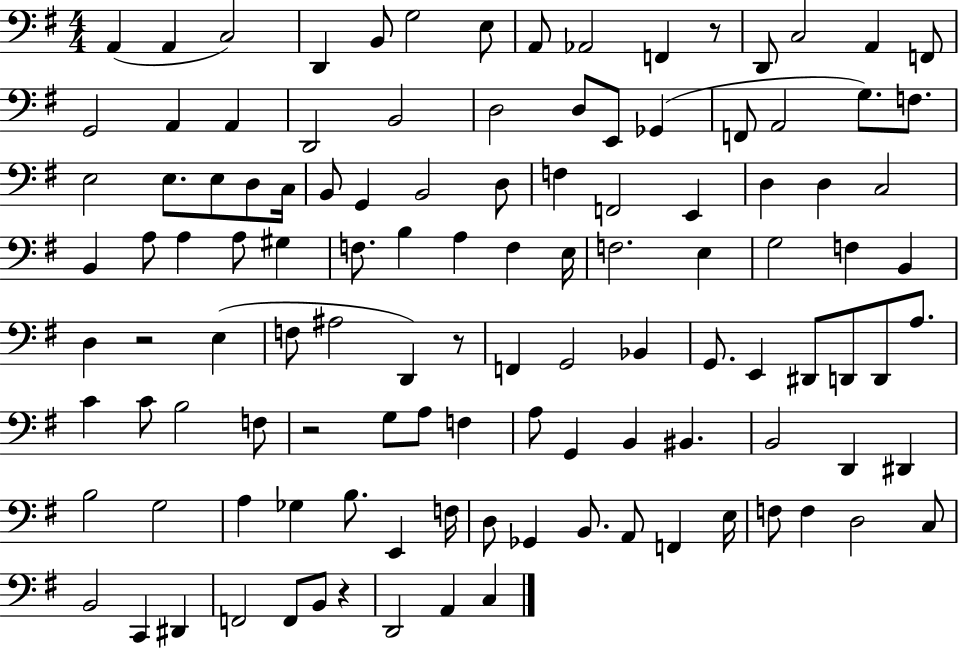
X:1
T:
M:4/4
L:1/8
K:G clef=bass
(A,,2 A,,2 C,4) | D,,2 B,, G,4 E, | A,, _A,,4 =F,,2 z | D,, C,4 A,,2 =F,, |
G,,4 A,,2 A,,2 | D,,4 B,,4 | D,4 D, E,, (_G,,2 | =F,, A,,4 G,3/2) =F,3/2 |
E,4 E,3/2 E, D, C,/2 | B,, G,,2 B,,4 D, | =F,2 =F,,4 E,,2 | D,2 D,2 C,4 |
B,,2 A, A,2 A, ^G,2 | =F,3/2 B,2 A,2 =F,2 E,/2 | =F,6 E,2 | G,4 =F,2 B,,2 |
D,2 z4 (E,2 | =F, ^A,4 D,,2) z | =F,,2 G,,4 _B,,2 | G,,3/2 E,,2 ^D,, =D,, =D,, A,3/2 |
C2 C B,4 =F, | z4 G, A, =F,2 | A, G,,2 B,,2 ^B,,3 | B,,4 D,,2 ^D,,2 |
B,4 G,4 | A,2 _G,2 B,3/2 E,,2 =F,/2 | D, _G,,2 B,,3/2 A,, =F,,2 E,/2 | =F, =F,2 D,4 C, |
B,,4 C,,2 ^D,,2 | =F,,4 =F,, B,, z2 | D,,4 A,,2 C,2 |]